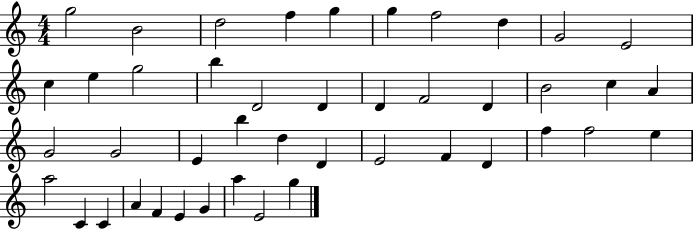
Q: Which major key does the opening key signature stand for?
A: C major